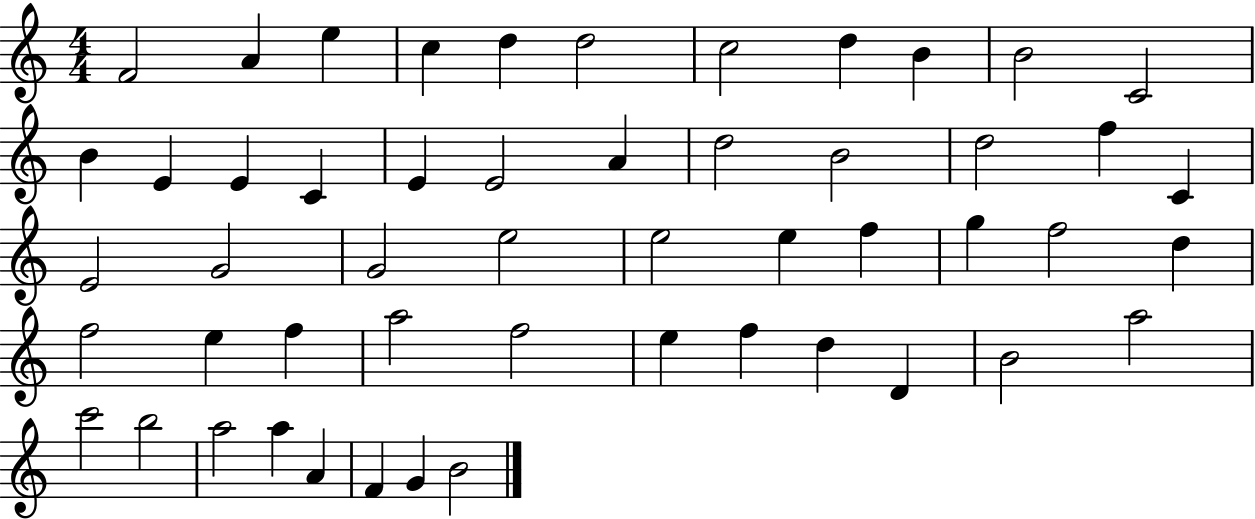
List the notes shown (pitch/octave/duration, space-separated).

F4/h A4/q E5/q C5/q D5/q D5/h C5/h D5/q B4/q B4/h C4/h B4/q E4/q E4/q C4/q E4/q E4/h A4/q D5/h B4/h D5/h F5/q C4/q E4/h G4/h G4/h E5/h E5/h E5/q F5/q G5/q F5/h D5/q F5/h E5/q F5/q A5/h F5/h E5/q F5/q D5/q D4/q B4/h A5/h C6/h B5/h A5/h A5/q A4/q F4/q G4/q B4/h